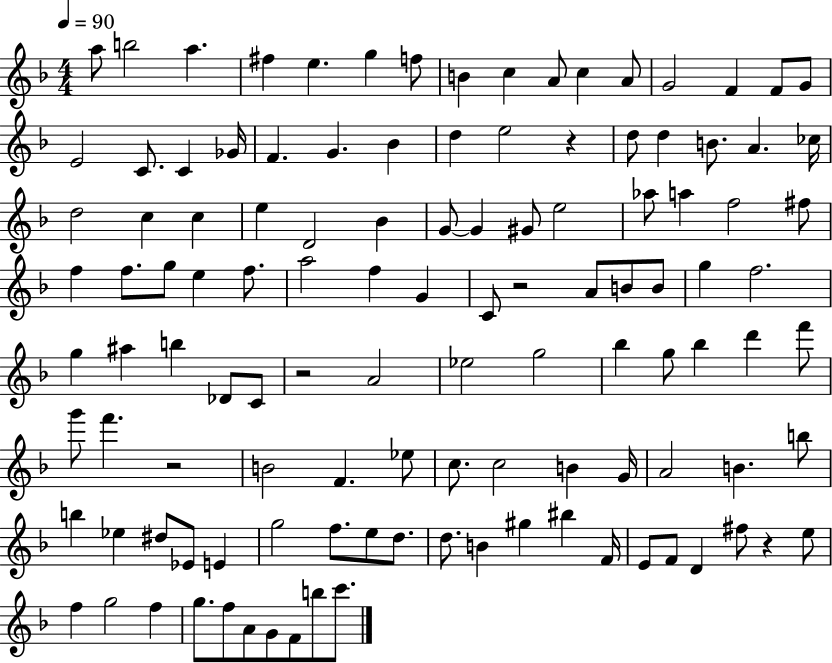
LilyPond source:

{
  \clef treble
  \numericTimeSignature
  \time 4/4
  \key f \major
  \tempo 4 = 90
  a''8 b''2 a''4. | fis''4 e''4. g''4 f''8 | b'4 c''4 a'8 c''4 a'8 | g'2 f'4 f'8 g'8 | \break e'2 c'8. c'4 ges'16 | f'4. g'4. bes'4 | d''4 e''2 r4 | d''8 d''4 b'8. a'4. ces''16 | \break d''2 c''4 c''4 | e''4 d'2 bes'4 | g'8~ g'4 gis'8 e''2 | aes''8 a''4 f''2 fis''8 | \break f''4 f''8. g''8 e''4 f''8. | a''2 f''4 g'4 | c'8 r2 a'8 b'8 b'8 | g''4 f''2. | \break g''4 ais''4 b''4 des'8 c'8 | r2 a'2 | ees''2 g''2 | bes''4 g''8 bes''4 d'''4 f'''8 | \break g'''8 f'''4. r2 | b'2 f'4. ees''8 | c''8. c''2 b'4 g'16 | a'2 b'4. b''8 | \break b''4 ees''4 dis''8 ees'8 e'4 | g''2 f''8. e''8 d''8. | d''8. b'4 gis''4 bis''4 f'16 | e'8 f'8 d'4 fis''8 r4 e''8 | \break f''4 g''2 f''4 | g''8. f''8 a'8 g'8 f'8 b''8 c'''8. | \bar "|."
}